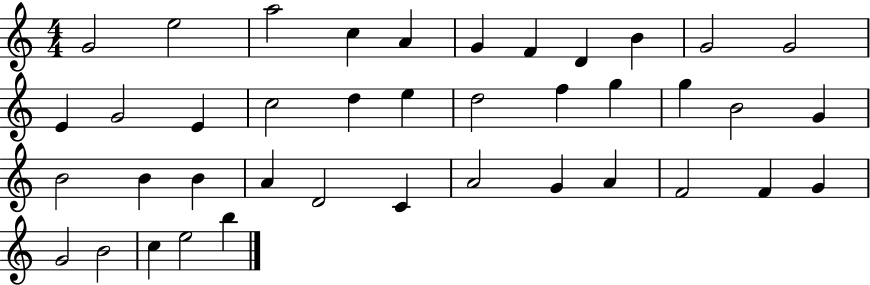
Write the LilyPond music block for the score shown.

{
  \clef treble
  \numericTimeSignature
  \time 4/4
  \key c \major
  g'2 e''2 | a''2 c''4 a'4 | g'4 f'4 d'4 b'4 | g'2 g'2 | \break e'4 g'2 e'4 | c''2 d''4 e''4 | d''2 f''4 g''4 | g''4 b'2 g'4 | \break b'2 b'4 b'4 | a'4 d'2 c'4 | a'2 g'4 a'4 | f'2 f'4 g'4 | \break g'2 b'2 | c''4 e''2 b''4 | \bar "|."
}